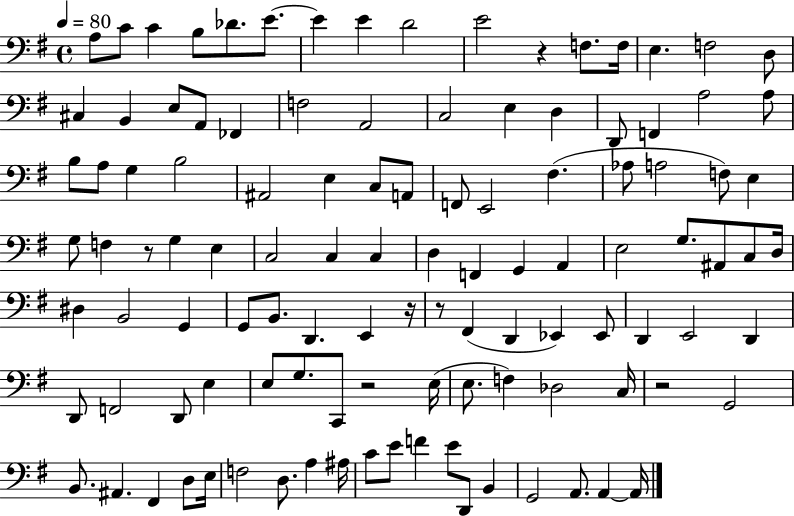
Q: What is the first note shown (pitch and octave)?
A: A3